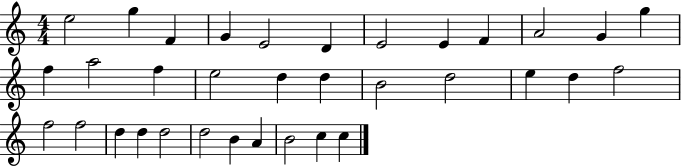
X:1
T:
M:4/4
L:1/8
K:C
e4 g2 F2 | G2 E4 D2 | E4 E2 F2 | A4 G2 g2 |
f2 a4 f2 | e4 d2 d2 | B4 d4 | e2 d2 f4 |
f4 f4 | d2 d2 d4 | d4 B2 A2 | B4 c2 c2 |]